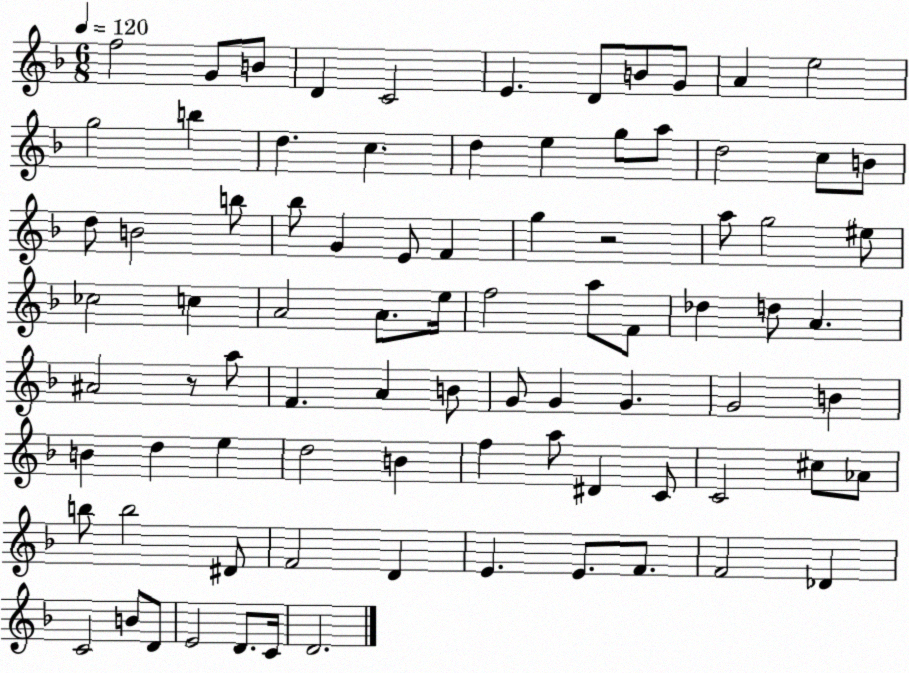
X:1
T:
M:6/8
L:1/8
Q:1/4=120
K:F
f4 G =B | D2 C4 | E3 D =B G | A2 e4 |
g4 =b2 | d3 c3 | d2 e2 g a | d4 c =B |
d =B4 =b | b G2 E F2 | g2 z4 | a g4 ^e |
_c4 =c2 | A4 A3/2 e/2 | f4 a F | _d2 =d A3 |
^A4 z =a | F3 A2 =B | G G2 G3 | G4 =B2 |
=B2 d2 e2 | d4 =B2 | f2 a ^D2 C | C4 ^c _A |
=b =b4 ^D | F4 D2 | E3 E3/2 F3/2 | F4 _D2 |
C4 =B D | E4 D3/2 C/2 | D6 |]